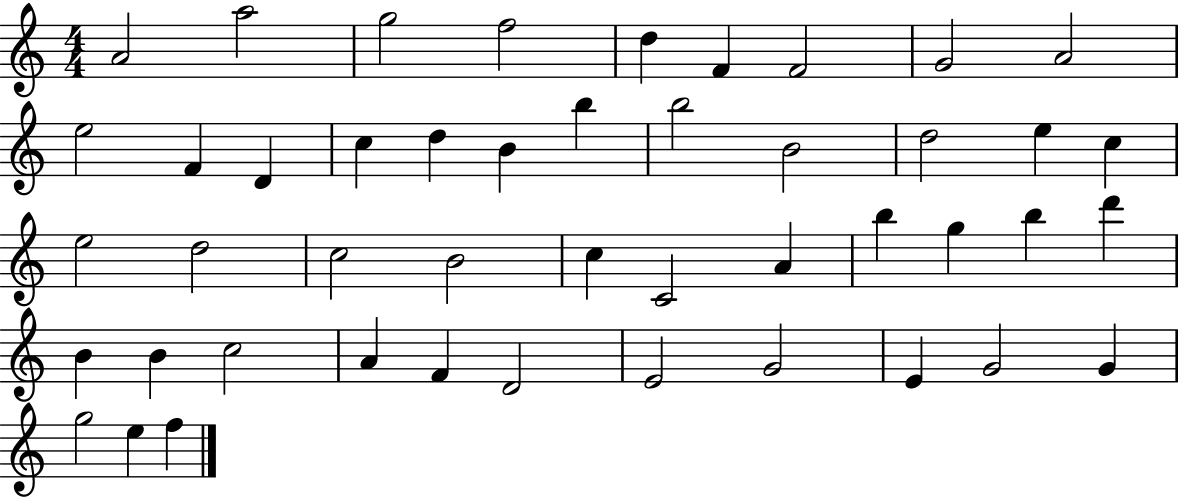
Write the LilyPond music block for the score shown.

{
  \clef treble
  \numericTimeSignature
  \time 4/4
  \key c \major
  a'2 a''2 | g''2 f''2 | d''4 f'4 f'2 | g'2 a'2 | \break e''2 f'4 d'4 | c''4 d''4 b'4 b''4 | b''2 b'2 | d''2 e''4 c''4 | \break e''2 d''2 | c''2 b'2 | c''4 c'2 a'4 | b''4 g''4 b''4 d'''4 | \break b'4 b'4 c''2 | a'4 f'4 d'2 | e'2 g'2 | e'4 g'2 g'4 | \break g''2 e''4 f''4 | \bar "|."
}